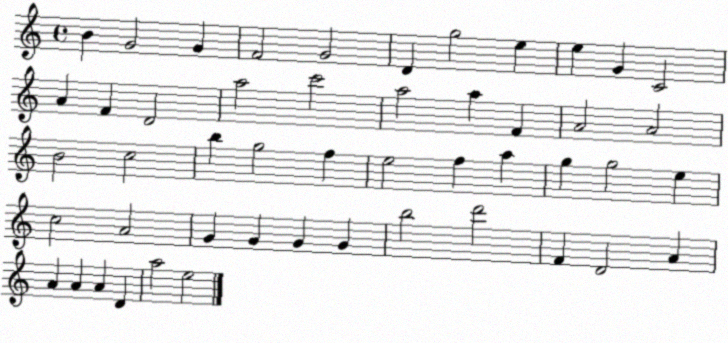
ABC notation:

X:1
T:
M:C
L:1/8
K:C
B2 G4 G2 | F4 G4 | D2 g4 e2 | e2 G2 C4 |
A2 F2 D4 | a4 c'4 | a4 a2 F2 | A4 A4 |
B4 c4 | b2 g4 f2 | e4 f2 a2 | g2 g4 e2 |
c4 A4 | G2 G2 G2 G2 | b4 d'4 | F2 D4 A2 |
A2 A2 A2 D2 | a4 e4 |]